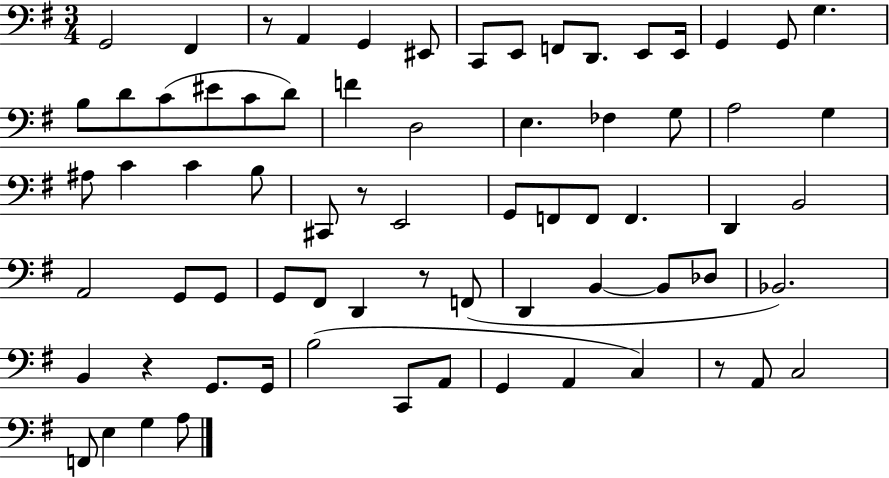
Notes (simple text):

G2/h F#2/q R/e A2/q G2/q E#2/e C2/e E2/e F2/e D2/e. E2/e E2/s G2/q G2/e G3/q. B3/e D4/e C4/e E#4/e C4/e D4/e F4/q D3/h E3/q. Fb3/q G3/e A3/h G3/q A#3/e C4/q C4/q B3/e C#2/e R/e E2/h G2/e F2/e F2/e F2/q. D2/q B2/h A2/h G2/e G2/e G2/e F#2/e D2/q R/e F2/e D2/q B2/q B2/e Db3/e Bb2/h. B2/q R/q G2/e. G2/s B3/h C2/e A2/e G2/q A2/q C3/q R/e A2/e C3/h F2/e E3/q G3/q A3/e